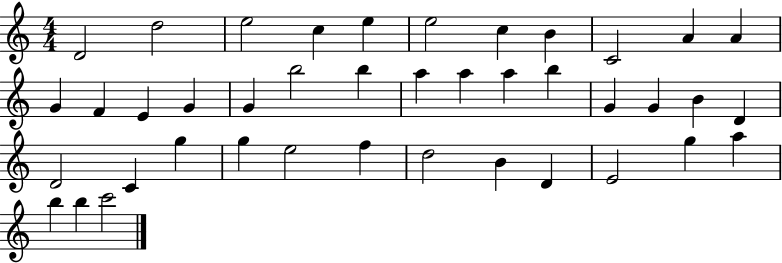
X:1
T:
M:4/4
L:1/8
K:C
D4 d4 | e4 c2 e2 | e4 c2 B2 | C4 A2 A2 |
G2 F2 E2 G2 | G2 b4 b2 | a2 a2 a2 b2 | G2 G2 B2 D2 |
D4 C2 g2 | g2 e4 f2 | d4 B2 D2 | E4 g2 a2 |
b2 b2 c'4 |]